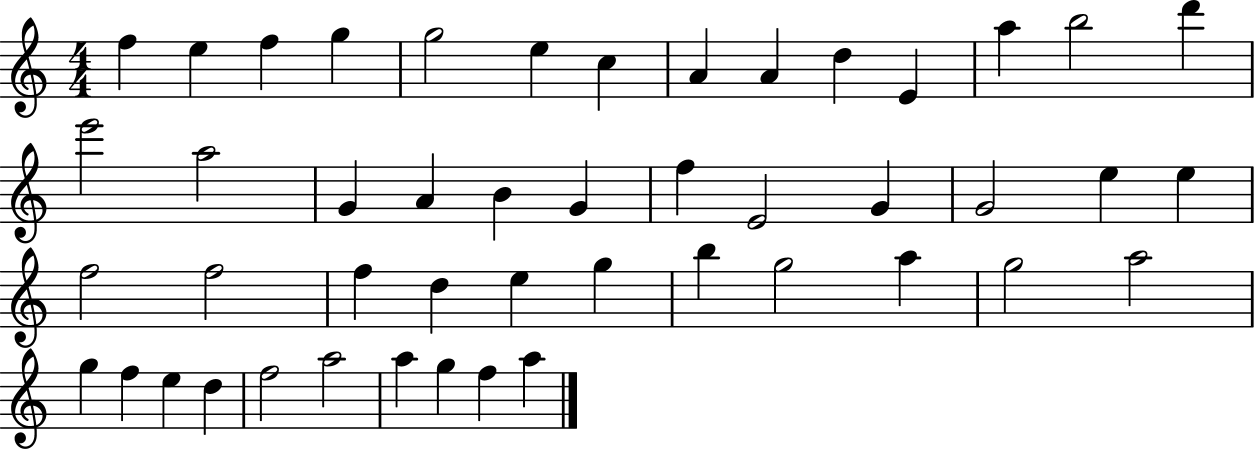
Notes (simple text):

F5/q E5/q F5/q G5/q G5/h E5/q C5/q A4/q A4/q D5/q E4/q A5/q B5/h D6/q E6/h A5/h G4/q A4/q B4/q G4/q F5/q E4/h G4/q G4/h E5/q E5/q F5/h F5/h F5/q D5/q E5/q G5/q B5/q G5/h A5/q G5/h A5/h G5/q F5/q E5/q D5/q F5/h A5/h A5/q G5/q F5/q A5/q